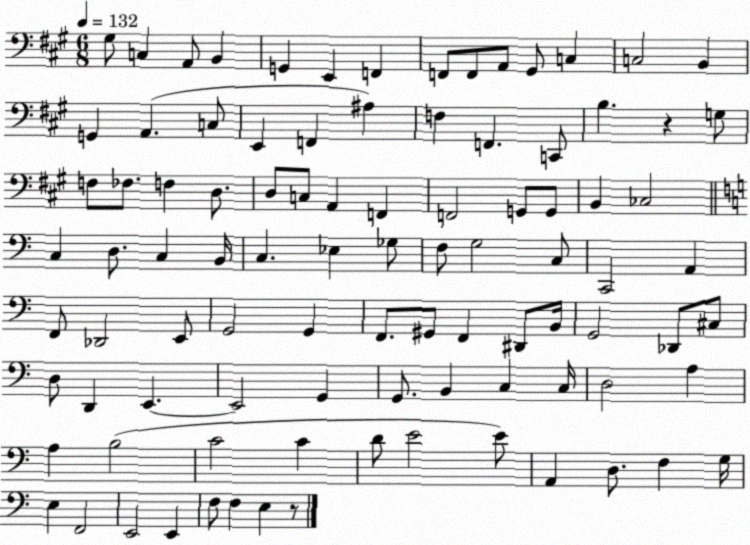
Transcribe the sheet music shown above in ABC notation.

X:1
T:
M:6/8
L:1/8
Q:1/4=132
K:A clef=bass
G, =C,2 A,, B,,2 | =G,,2 E,,2 =F,,2 | =F,, =F,, A,, G,, =C,2 | =C,4 B,,2 |
=G,,2 (A,,3 =C, | E,,2 =F,,2 ^A,2) | =F,2 =F,,3 =C,, | B,3 z2 =G, |
=F, _F,3/2 =F,2 D,3/2 | D, =C, A,,2 =F,,2 | =F,,4 =G,, =G,, | B,,2 _C,4 ||
K:C clef=bass
C,2 D,3/2 C,2 B,,/2 | C,3 _E,2 _G, | F, G,4 C, | C,,4 A,,2 |
F,, _D,,4 E,, | G,,4 G,,2 | F,,3/2 ^G,, F,,2 ^D,, B,,/2 | G,,4 _D,, ^C, |
D, D,,2 E,,3- | E,,4 G,,2 | G,,3/2 B,,2 C,2 C,/2 | D,4 A,2 |
A,2 (B,4 | C4 C2 | D E4 E) | A,,2 D,3/2 F,2 G,/2 |
E,2 F,,4 | E,,4 E,,2 | F, F,2 E,2 z |]